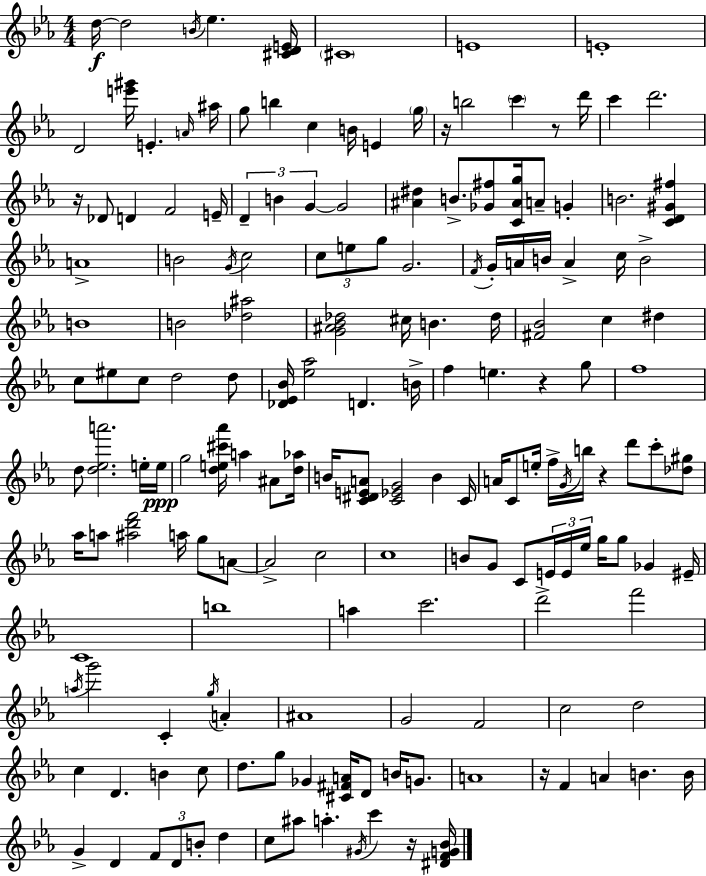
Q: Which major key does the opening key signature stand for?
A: Eb major